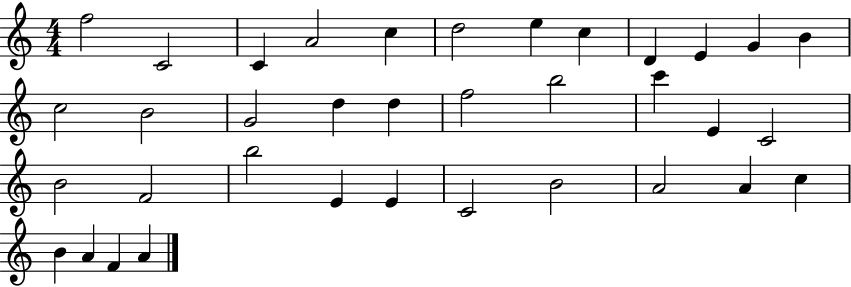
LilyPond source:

{
  \clef treble
  \numericTimeSignature
  \time 4/4
  \key c \major
  f''2 c'2 | c'4 a'2 c''4 | d''2 e''4 c''4 | d'4 e'4 g'4 b'4 | \break c''2 b'2 | g'2 d''4 d''4 | f''2 b''2 | c'''4 e'4 c'2 | \break b'2 f'2 | b''2 e'4 e'4 | c'2 b'2 | a'2 a'4 c''4 | \break b'4 a'4 f'4 a'4 | \bar "|."
}